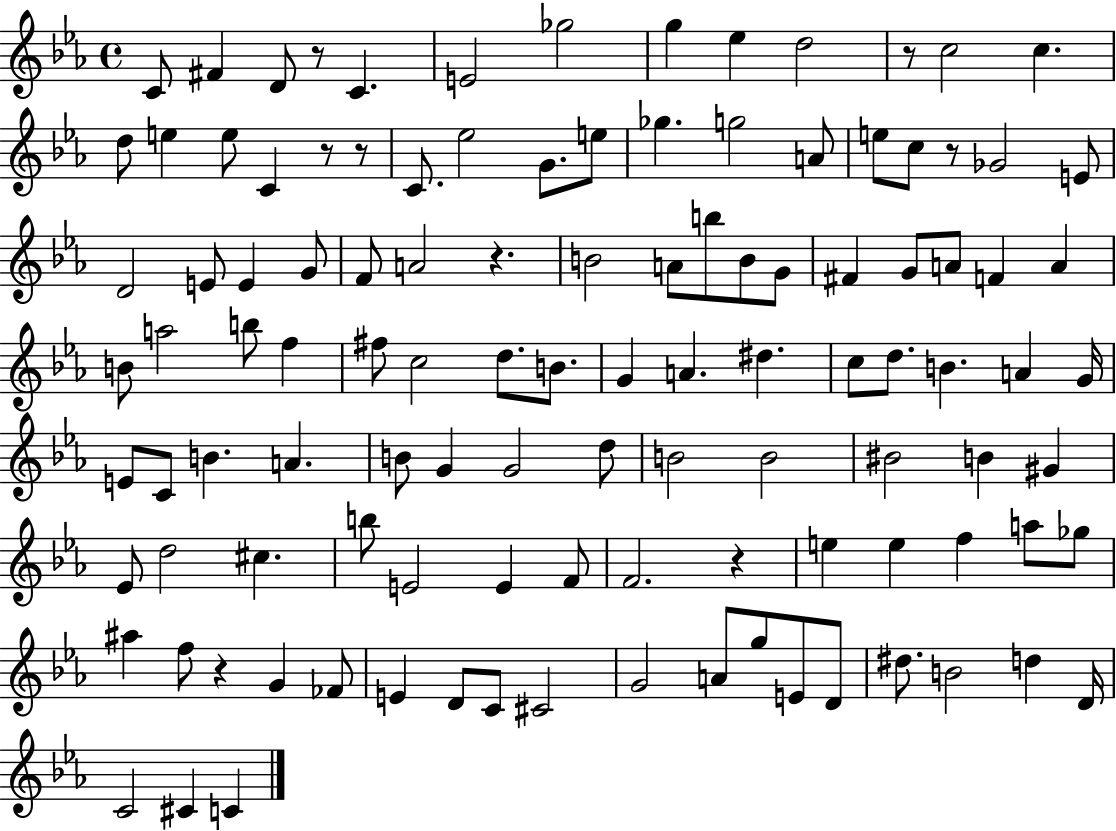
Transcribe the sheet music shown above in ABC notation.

X:1
T:
M:C
L:1/8
K:Eb
C ^F2 D z C3 | =E4 _g4 | g2 e2 d4 | z c4 c3 |
d =e2 =e C2 z z | C3/2 e4 G3/2 =e | _g3 =g4 =A | =e c z _G4 =E |
D4 =E =E2 G | F =A4 z3 | =B4 =A =b =B G | ^F2 G =A =F2 =A2 |
=B =a4 =b f2 | ^f c4 d3/2 =B3/2 | G2 =A3 ^d3 | c d3/2 =B3 =A2 G/2 |
=E C =B3 =A3 | =B G2 G4 d | =B4 =B4 | ^B4 =B2 ^G2 |
E d4 ^c3 | =b =E4 =E2 F | F6 z2 | =e2 =e2 f2 =a _g |
^a2 f z2 G2 _F | =E2 D C ^C4 | G4 =A g =E D | ^d3/2 =B4 =d2 =D/2 |
C4 ^C2 =C2 |]